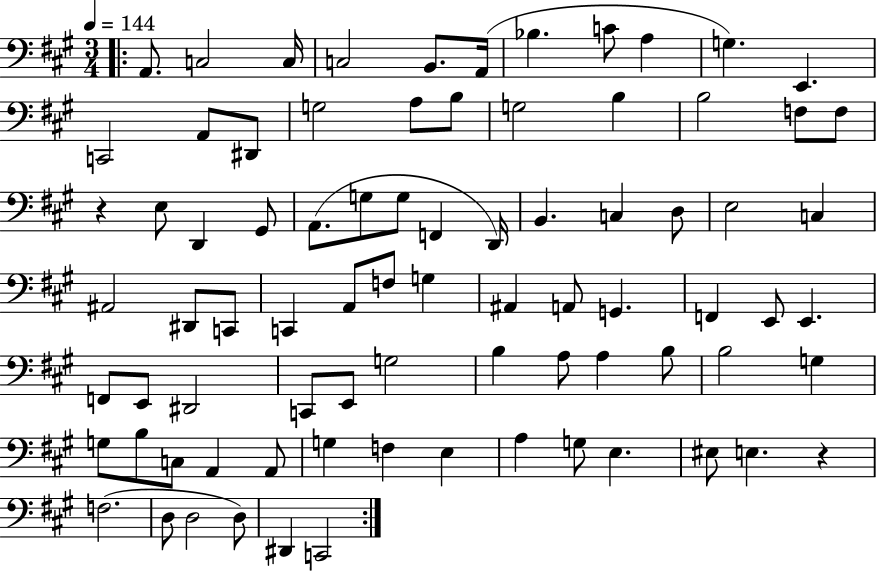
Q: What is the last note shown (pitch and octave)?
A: C2